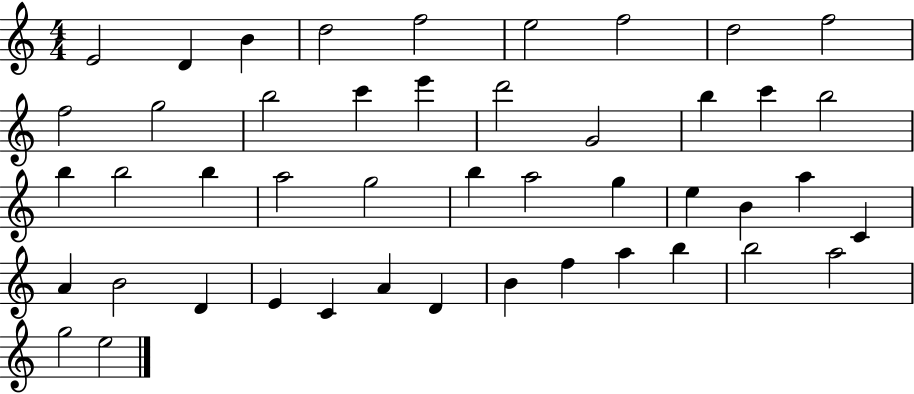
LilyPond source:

{
  \clef treble
  \numericTimeSignature
  \time 4/4
  \key c \major
  e'2 d'4 b'4 | d''2 f''2 | e''2 f''2 | d''2 f''2 | \break f''2 g''2 | b''2 c'''4 e'''4 | d'''2 g'2 | b''4 c'''4 b''2 | \break b''4 b''2 b''4 | a''2 g''2 | b''4 a''2 g''4 | e''4 b'4 a''4 c'4 | \break a'4 b'2 d'4 | e'4 c'4 a'4 d'4 | b'4 f''4 a''4 b''4 | b''2 a''2 | \break g''2 e''2 | \bar "|."
}